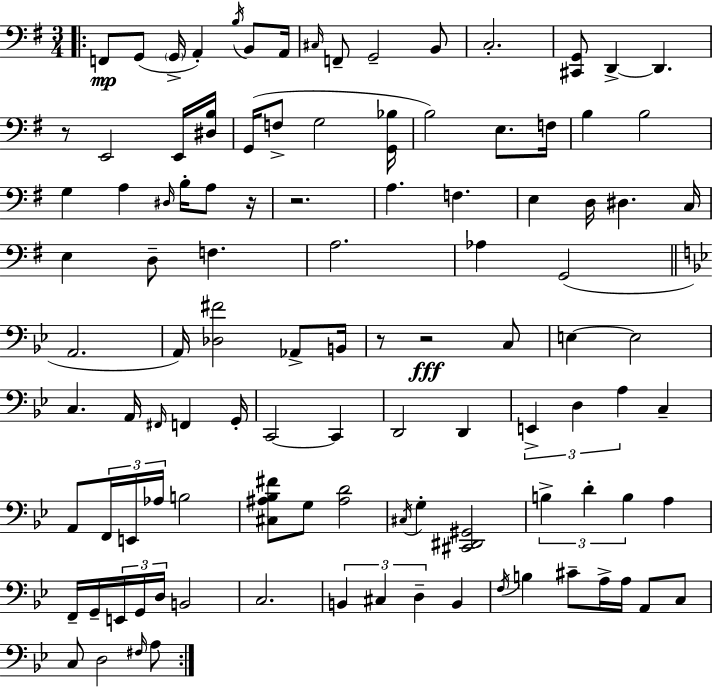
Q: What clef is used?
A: bass